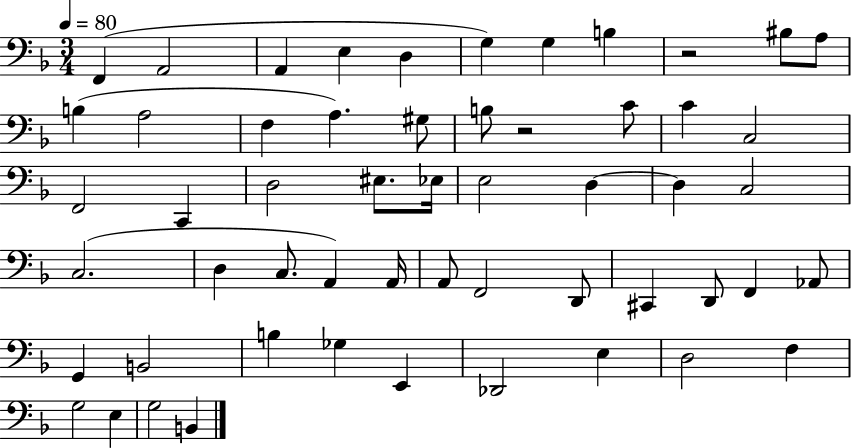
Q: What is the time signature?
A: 3/4